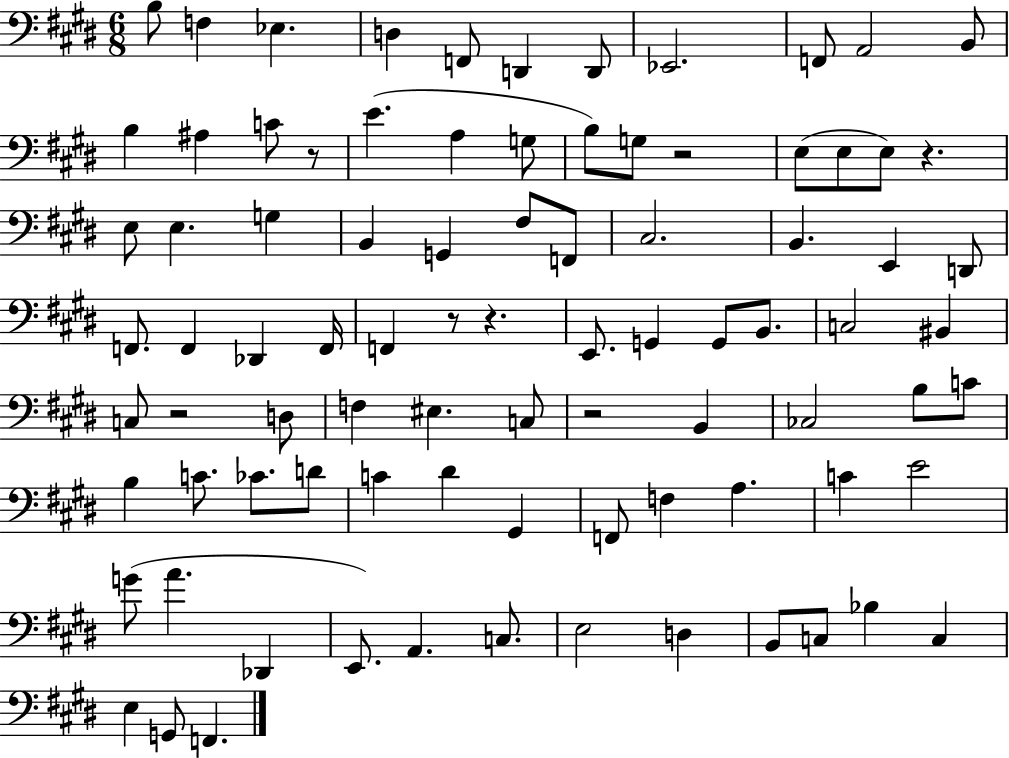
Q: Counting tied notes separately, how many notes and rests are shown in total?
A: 87